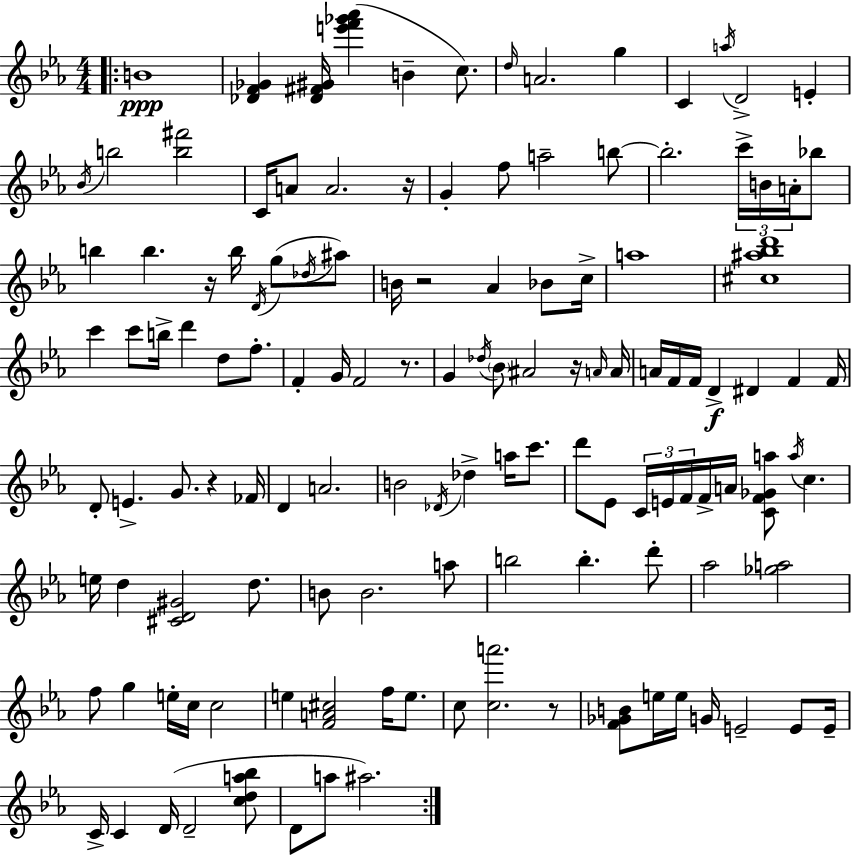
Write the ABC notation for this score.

X:1
T:
M:4/4
L:1/8
K:Eb
|: !ppp!=B8 | [_DF_G]2 [_D^F^G]/2 ([=e'=f'_g'a']2 !tenuto!=B2 c3/2) | {d/2} =A6 g2 | C2 {/=a/2} !accent!D4 .=E2 |
{/B/2} =b4 [=b^f']4 | C/2 =A =A6 z/2 | .G2 f !tenuto!=a4 =b- | .=b6 (3!accent!c'/2 =B/2 .=A/2 _b |
=b2 =b3 z/2 =b/2 {/D/2} (g {/_d/2} ^a) | =B/2 z4 A2 _B !accent!c/2 | =a8 | [^c^abd']8 |
c'2 c' !accent!=b/2 d'2 d .f3/2 | .F2 G/2 F4 z3/2 | G2 {/_d/2} B ^A4 z/2 {=A/2} =A/2 | =A/2 F/2 F/2 !f!!accent!D2 ^D2 F2 F/2 |
.D !accent!=E3 G3/2 z2 _F/2 | D2 =A6 | =B4 {/_D/2} !accent!_d2 =a/2 c'3/2 | d' E (3C/2 =E/2 F/2 !accent!F/2 =A/2 [CF_G=a] {/=a/2} c3 |
=e/2 d2 [^CD^G]4 d3/2 | =B =B6 =a | =b4 .=b3 .d' | a4 [_g=a]4 |
f g2 .=e/2 c/2 c4 | =e2 [F=A^c]4 f/2 =e3/2 | c [c=a']6 z | [F_G=B] =e/2 =e/2 =G/2 !tenuto!=E4 =E !tenuto!=E/2 |
!accent!C/2 C2 (D/2 !tenuto!D4 [cd=ab] | D =a ^a6) :|